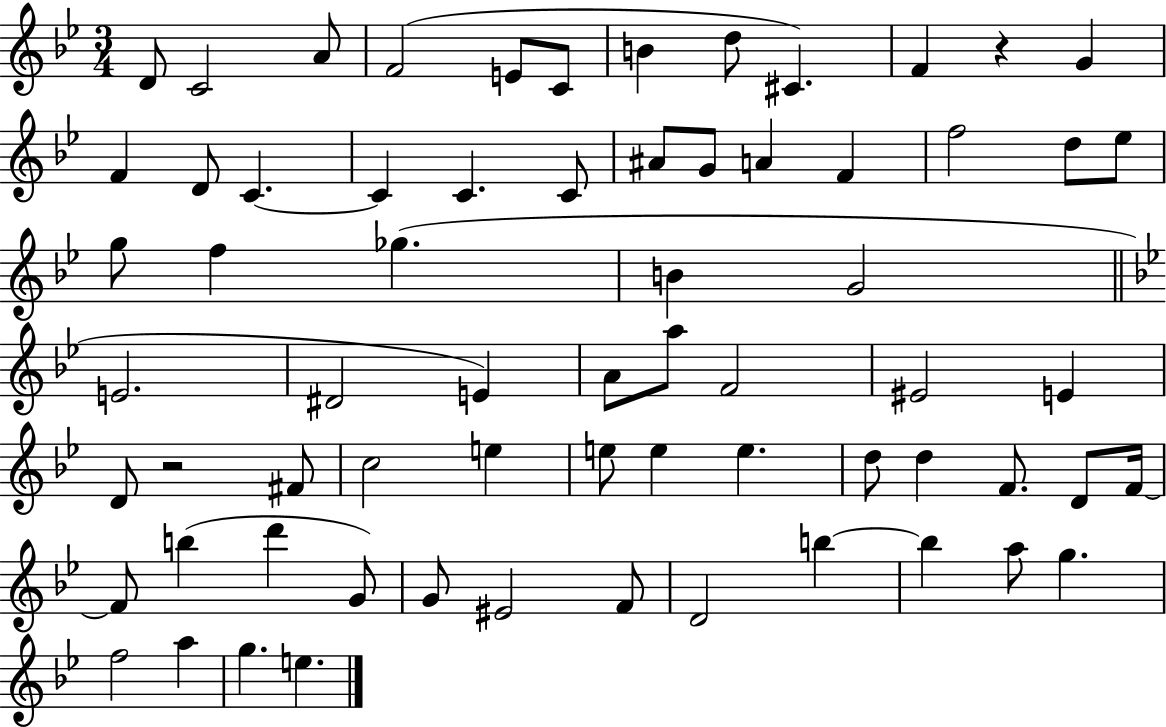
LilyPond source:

{
  \clef treble
  \numericTimeSignature
  \time 3/4
  \key bes \major
  d'8 c'2 a'8 | f'2( e'8 c'8 | b'4 d''8 cis'4.) | f'4 r4 g'4 | \break f'4 d'8 c'4.~ | c'4 c'4. c'8 | ais'8 g'8 a'4 f'4 | f''2 d''8 ees''8 | \break g''8 f''4 ges''4.( | b'4 g'2 | \bar "||" \break \key bes \major e'2. | dis'2 e'4) | a'8 a''8 f'2 | eis'2 e'4 | \break d'8 r2 fis'8 | c''2 e''4 | e''8 e''4 e''4. | d''8 d''4 f'8. d'8 f'16~ | \break f'8 b''4( d'''4 g'8) | g'8 eis'2 f'8 | d'2 b''4~ | b''4 a''8 g''4. | \break f''2 a''4 | g''4. e''4. | \bar "|."
}